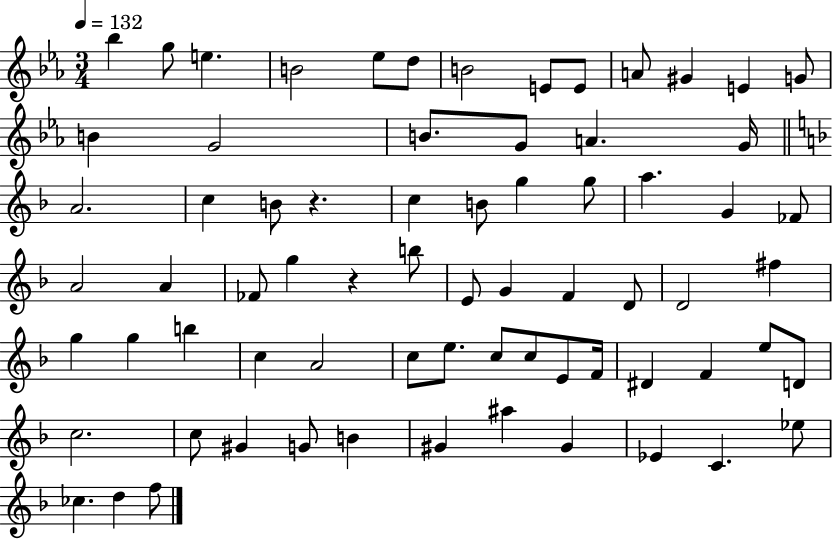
{
  \clef treble
  \numericTimeSignature
  \time 3/4
  \key ees \major
  \tempo 4 = 132
  bes''4 g''8 e''4. | b'2 ees''8 d''8 | b'2 e'8 e'8 | a'8 gis'4 e'4 g'8 | \break b'4 g'2 | b'8. g'8 a'4. g'16 | \bar "||" \break \key f \major a'2. | c''4 b'8 r4. | c''4 b'8 g''4 g''8 | a''4. g'4 fes'8 | \break a'2 a'4 | fes'8 g''4 r4 b''8 | e'8 g'4 f'4 d'8 | d'2 fis''4 | \break g''4 g''4 b''4 | c''4 a'2 | c''8 e''8. c''8 c''8 e'8 f'16 | dis'4 f'4 e''8 d'8 | \break c''2. | c''8 gis'4 g'8 b'4 | gis'4 ais''4 gis'4 | ees'4 c'4. ees''8 | \break ces''4. d''4 f''8 | \bar "|."
}